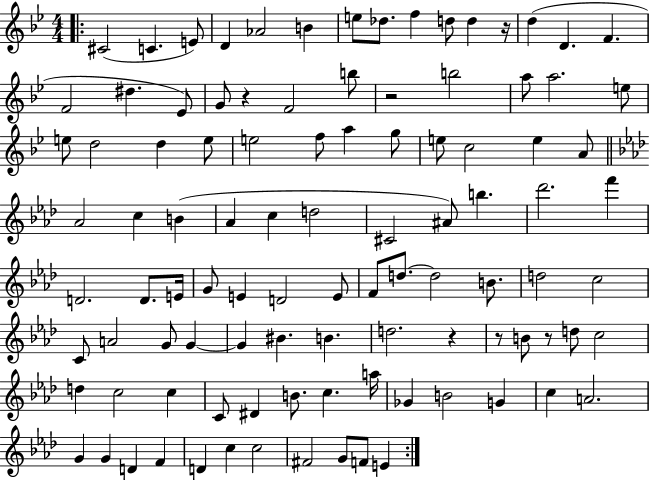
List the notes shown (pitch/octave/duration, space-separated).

C#4/h C4/q. E4/e D4/q Ab4/h B4/q E5/e Db5/e. F5/q D5/e D5/q R/s D5/q D4/q. F4/q. F4/h D#5/q. Eb4/e G4/e R/q F4/h B5/e R/h B5/h A5/e A5/h. E5/e E5/e D5/h D5/q E5/e E5/h F5/e A5/q G5/e E5/e C5/h E5/q A4/e Ab4/h C5/q B4/q Ab4/q C5/q D5/h C#4/h A#4/e B5/q. Db6/h. F6/q D4/h. D4/e. E4/s G4/e E4/q D4/h E4/e F4/e D5/e. D5/h B4/e. D5/h C5/h C4/e A4/h G4/e G4/q G4/q B#4/q. B4/q. D5/h. R/q R/e B4/e R/e D5/e C5/h D5/q C5/h C5/q C4/e D#4/q B4/e. C5/q. A5/s Gb4/q B4/h G4/q C5/q A4/h. G4/q G4/q D4/q F4/q D4/q C5/q C5/h F#4/h G4/e F4/e E4/q